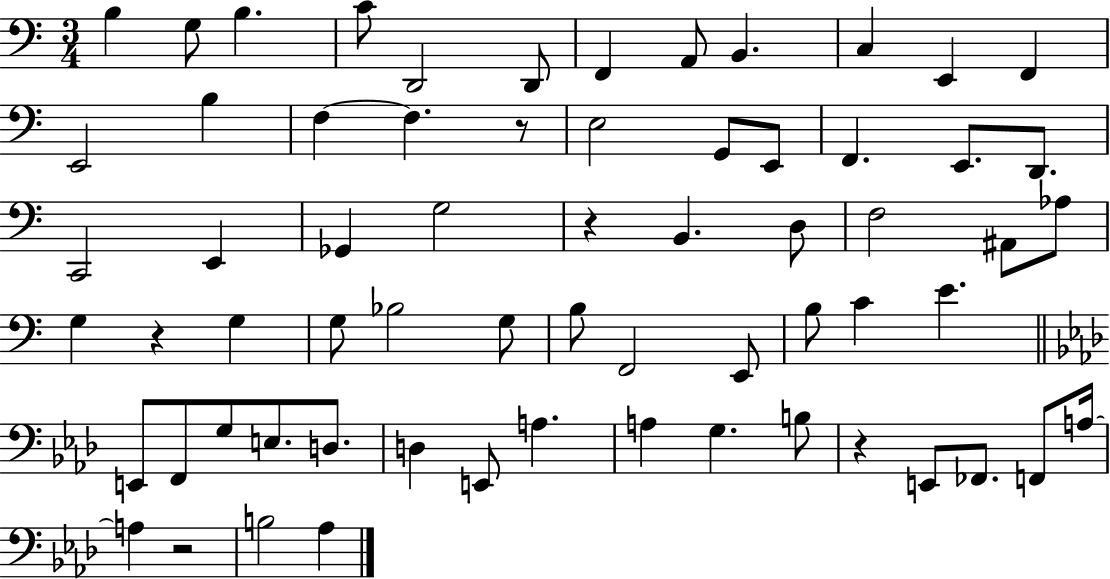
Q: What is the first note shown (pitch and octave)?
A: B3